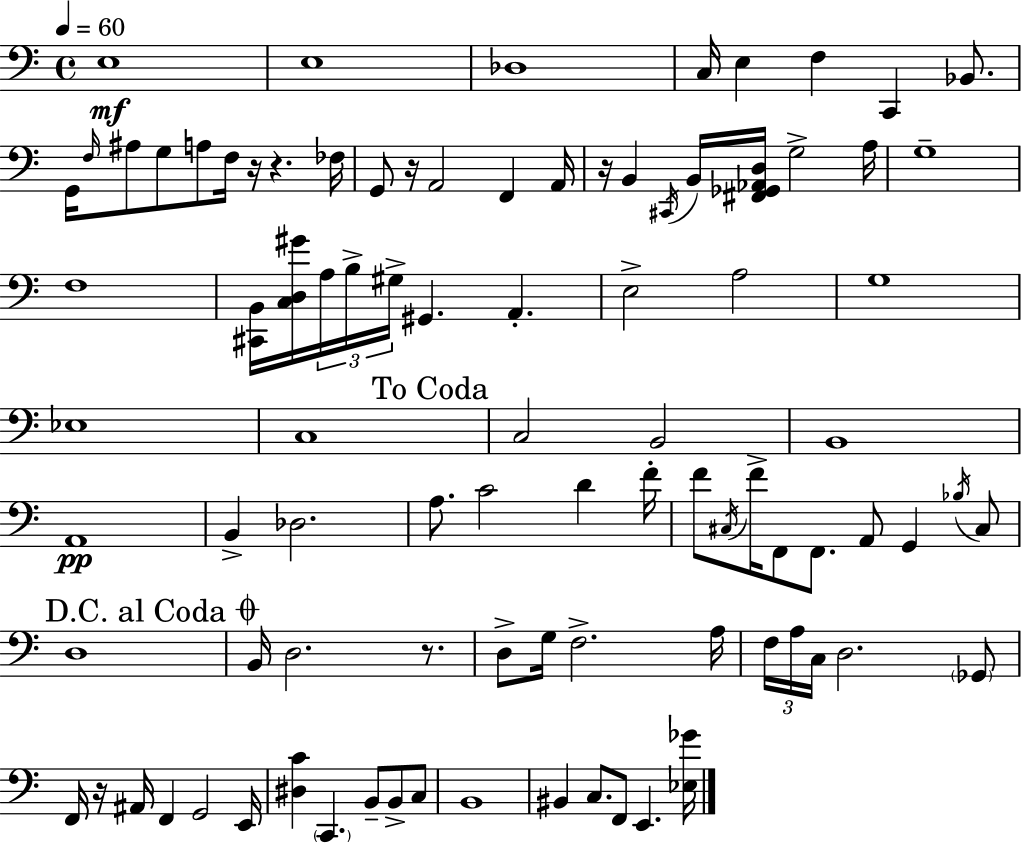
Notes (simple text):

E3/w E3/w Db3/w C3/s E3/q F3/q C2/q Bb2/e. G2/s {F3/s} A#3/e G3/e A3/e F3/s R/s R/q. Fb3/s G2/e R/s A2/h F2/q A2/s R/s B2/q {C#2/s} B2/s [F#2,Gb2,Ab2,D3]/s G3/h A3/s G3/w F3/w [C#2,B2]/s [C3,D3,G#4]/s 3(A3/s B3/s G#3/s) G#2/q. A2/q. E3/h A3/h G3/w Eb3/w C3/w C3/h B2/h B2/w A2/w B2/q Db3/h. A3/e. C4/h D4/q F4/s F4/e {C#3/s} F4/s F2/e F2/e. A2/e G2/q {Bb3/s} C#3/e D3/w B2/s D3/h. R/e. D3/e G3/s F3/h. A3/s 3(F3/s A3/s C3/s) D3/h. Gb2/e F2/s R/s A#2/s F2/q G2/h E2/s [D#3,C4]/q C2/q. B2/e B2/e C3/e B2/w B#2/q C3/e. F2/e E2/q. [Eb3,Gb4]/s